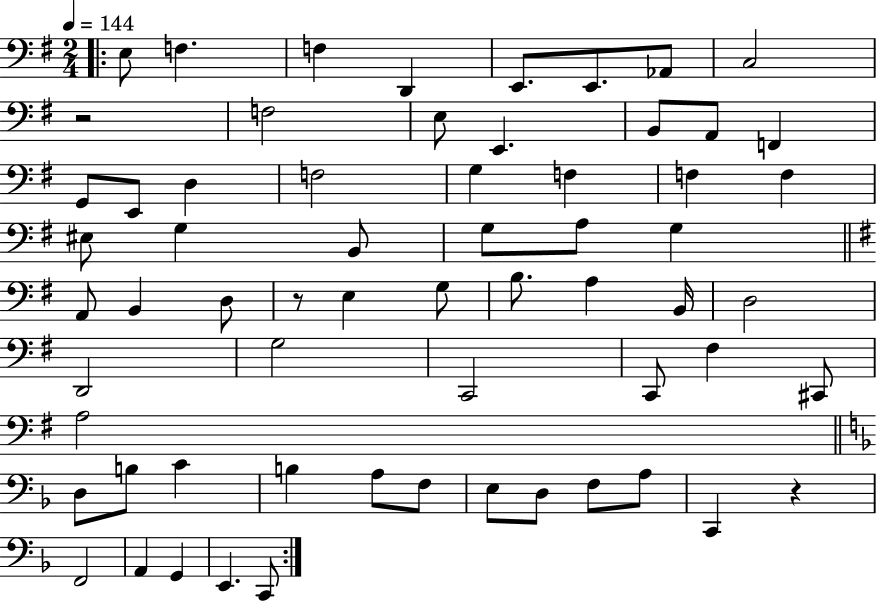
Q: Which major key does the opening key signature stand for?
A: G major